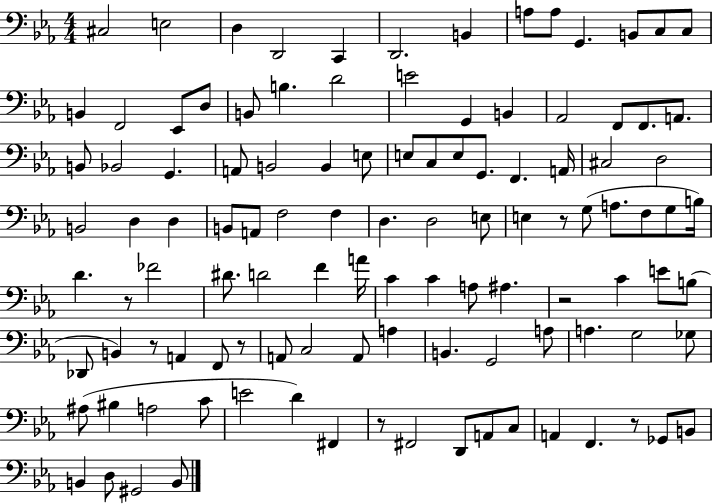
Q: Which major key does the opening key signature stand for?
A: Eb major